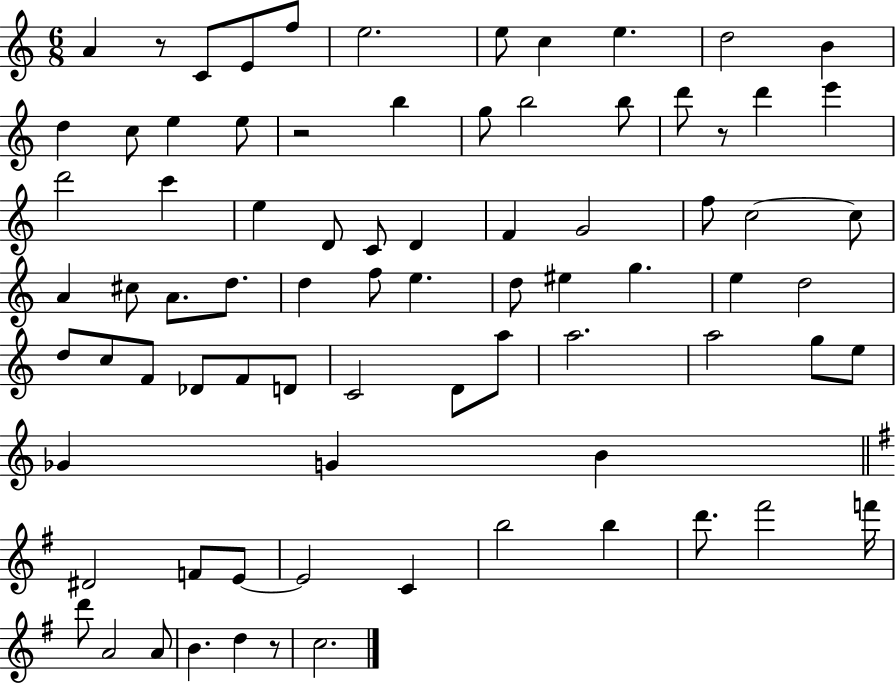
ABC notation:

X:1
T:
M:6/8
L:1/8
K:C
A2 z C E f | e6 | e c2 e3 | d4 B2 |
d2 c e2 e | z4 b2 | g b4 b | d' z d'2 e'2 |
d'4 c'2 | e2 D C D2 | F2 G4 | f c4- c |
A2 ^c A3/2 d3/2 | d2 f e3 | d ^e2 g3 | e2 d4 |
d c F _D F =D | C4 D a | a6 | a4 g e |
_G2 =G2 B2 ||
K:G
^D4 =F E- | E4 C2 | b4 b2 | d'3/2 f'4 =f'/2 |
d' A4 A | B3 d2 z | c6 |]